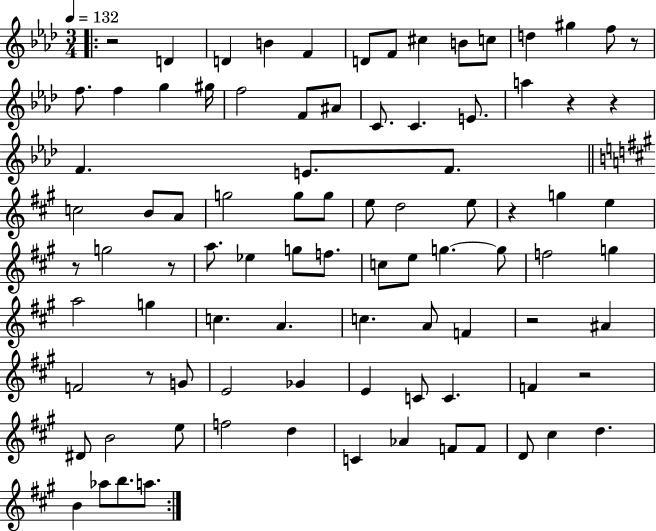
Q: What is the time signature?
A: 3/4